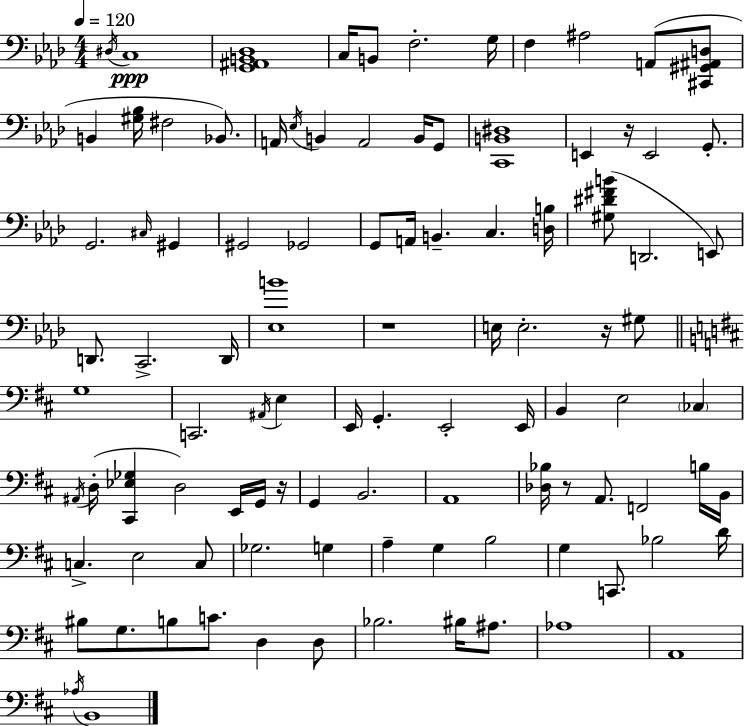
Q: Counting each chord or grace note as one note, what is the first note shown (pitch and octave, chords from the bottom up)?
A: D#3